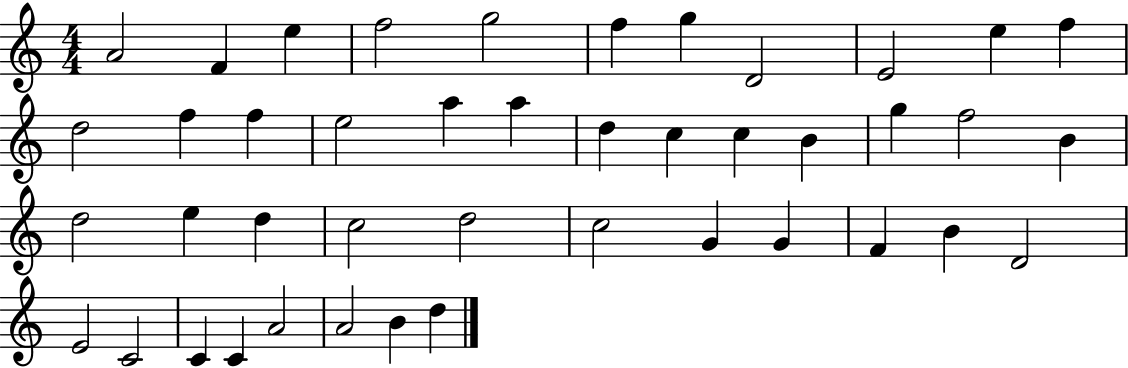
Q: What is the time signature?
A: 4/4